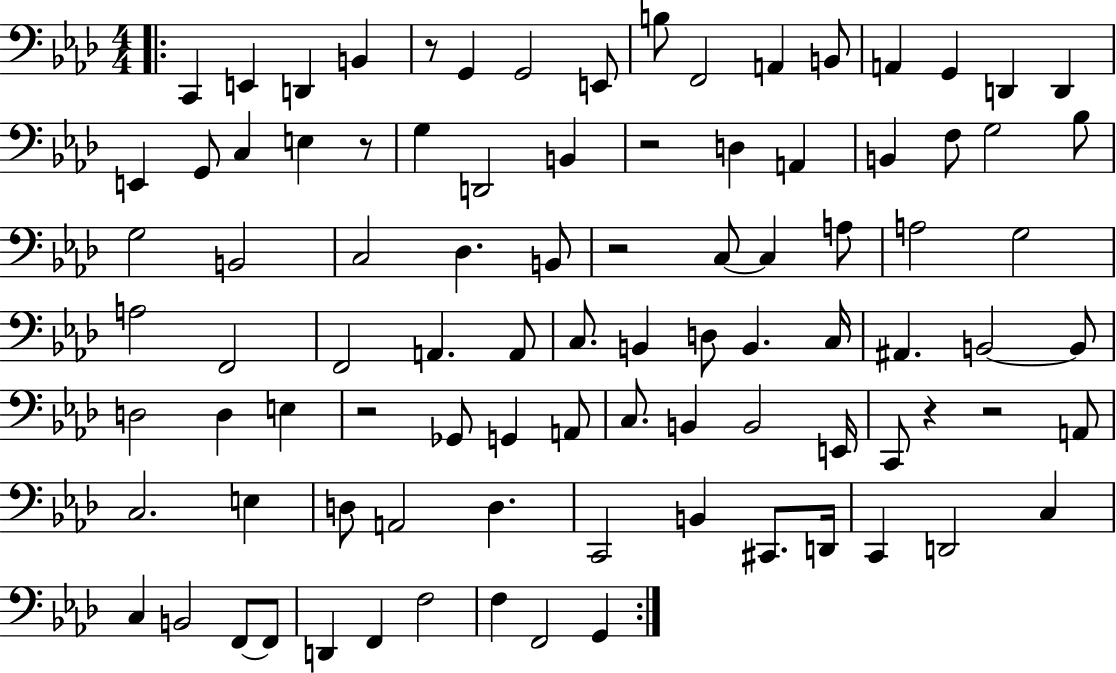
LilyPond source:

{
  \clef bass
  \numericTimeSignature
  \time 4/4
  \key aes \major
  \repeat volta 2 { \bar ".|:" c,4 e,4 d,4 b,4 | r8 g,4 g,2 e,8 | b8 f,2 a,4 b,8 | a,4 g,4 d,4 d,4 | \break e,4 g,8 c4 e4 r8 | g4 d,2 b,4 | r2 d4 a,4 | b,4 f8 g2 bes8 | \break g2 b,2 | c2 des4. b,8 | r2 c8~ c4 a8 | a2 g2 | \break a2 f,2 | f,2 a,4. a,8 | c8. b,4 d8 b,4. c16 | ais,4. b,2~ b,8 | \break d2 d4 e4 | r2 ges,8 g,4 a,8 | c8. b,4 b,2 e,16 | c,8 r4 r2 a,8 | \break c2. e4 | d8 a,2 d4. | c,2 b,4 cis,8. d,16 | c,4 d,2 c4 | \break c4 b,2 f,8~ f,8 | d,4 f,4 f2 | f4 f,2 g,4 | }
}